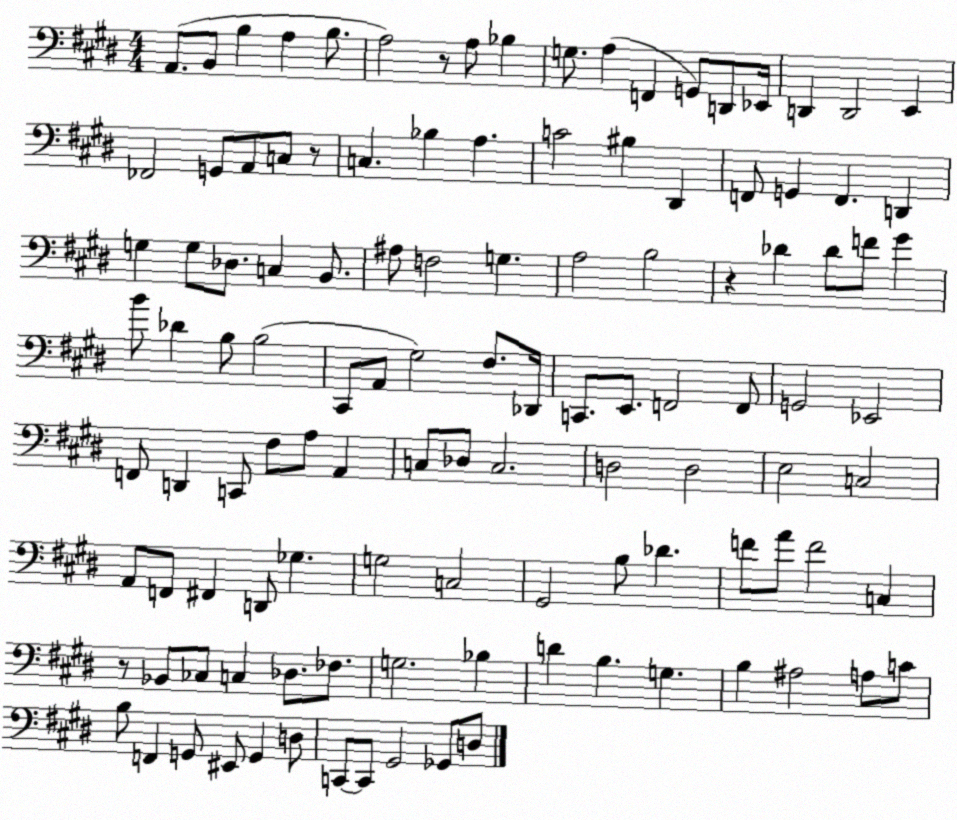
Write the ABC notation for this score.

X:1
T:
M:4/4
L:1/8
K:E clef=bass
(A,,3/2 B,, B,2 A,2 B,3/2 | A,4) z A, _B,2 | =G,3/2 (A,2 =F,,2 =G,,) =D,, _E,,/2 | =D,,2 =D,,4 E,,2 |
_F,,4 =G,, A,, =C, z | =C,3 _B,2 A,3 | =C4 ^B,2 D,,2 | =F,, =G,,2 =F,,3 =D,,2 |
=G,2 =G, _D,3/2 =C,2 B,,3/2 | ^A, =F,4 =G,3 | A,4 B,4 | z2 _D2 _D =F G2 |
B _D2 B, (B,4 | C,, A,, G,4) F,3/2 _D,,/2 | =C,,3/2 E,,3/2 =F,,4 =F,, | =G,,4 _E,,4 |
=F,, =D,,2 =C,, ^F, A, A,,2 | =C, _D, =C,6 | =D,4 =D,4 | E,4 =C,4 |
A,, =F,, ^F,,2 =D,, _G,3 | =G,4 =C,4 | G,,4 B, _D3 | =F A =F4 =C,2 |
z _B,, _C, =C,2 _D,3/2 _F,3/2 | =G,6 _B,2 | =D2 B,3 =G,3 | B,2 ^A,4 =A, =C |
B, =F,,2 =G,, ^E,, =G,,2 =D, | =C,,- =C,, G,,4 _G,, =D, |]